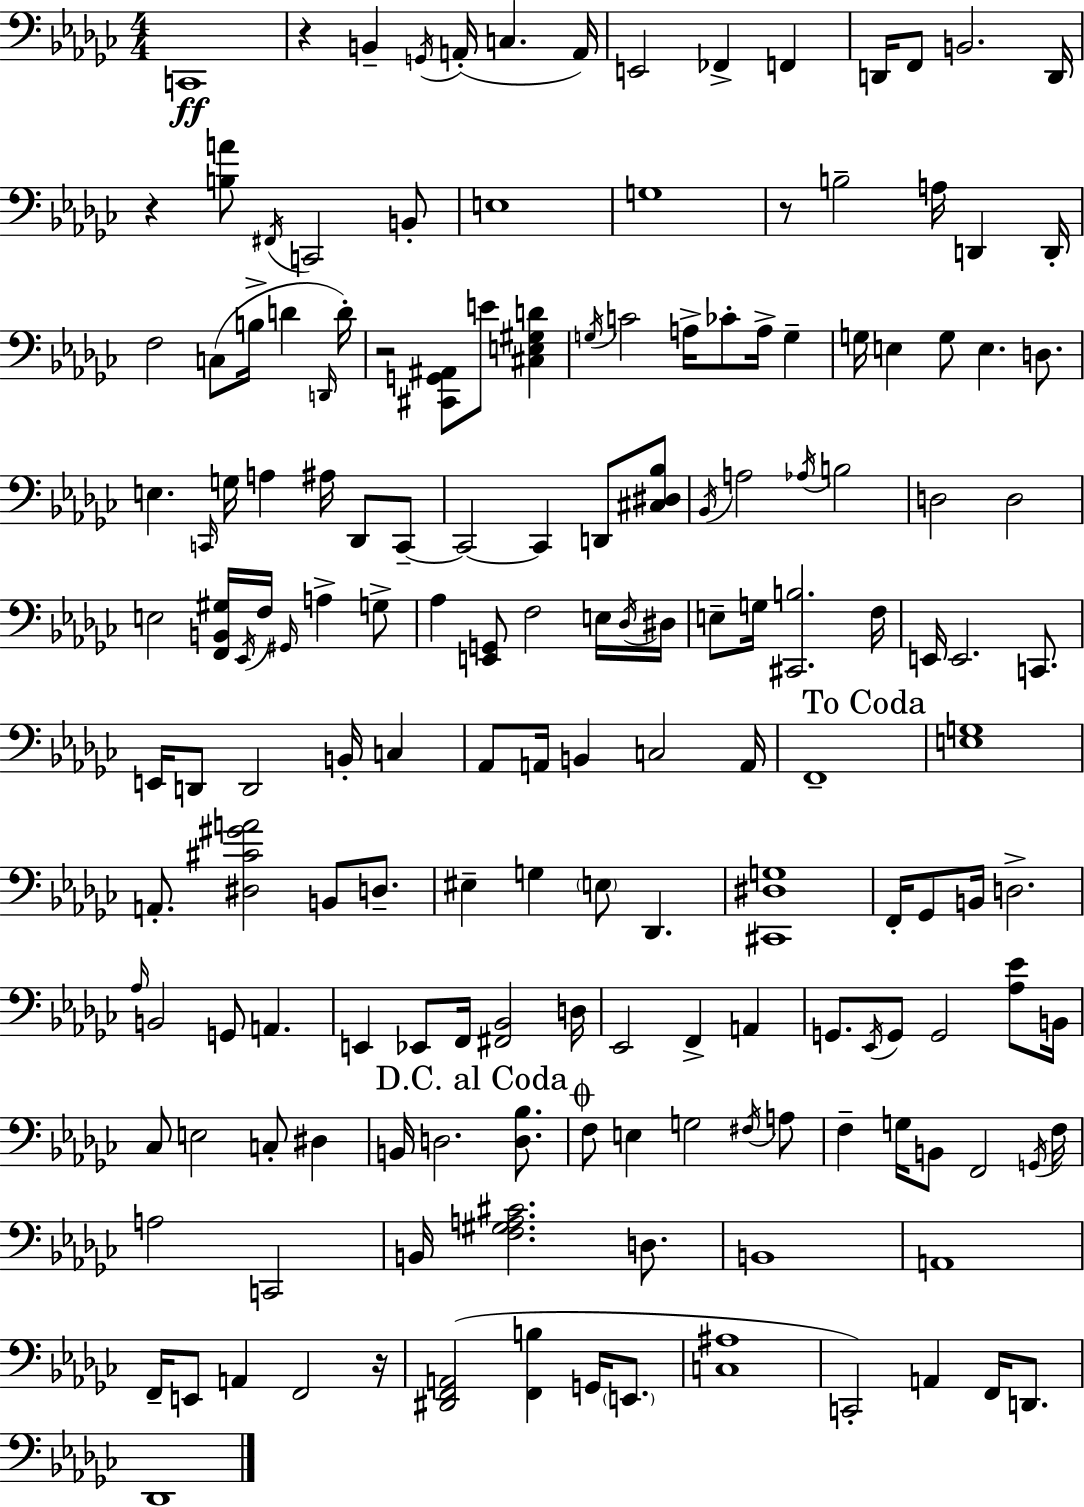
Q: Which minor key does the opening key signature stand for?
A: Eb minor